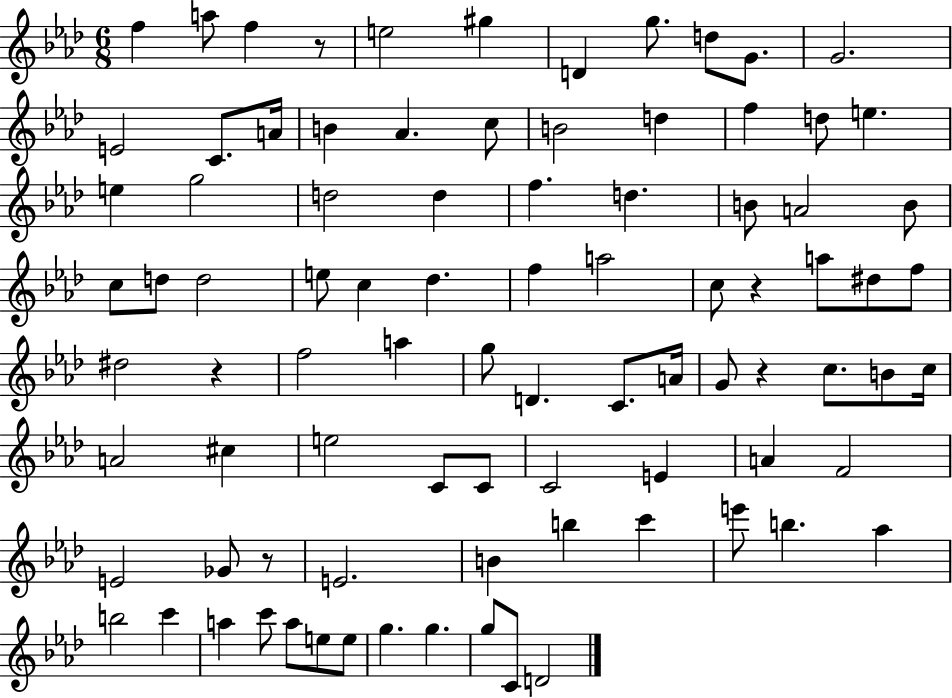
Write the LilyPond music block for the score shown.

{
  \clef treble
  \numericTimeSignature
  \time 6/8
  \key aes \major
  f''4 a''8 f''4 r8 | e''2 gis''4 | d'4 g''8. d''8 g'8. | g'2. | \break e'2 c'8. a'16 | b'4 aes'4. c''8 | b'2 d''4 | f''4 d''8 e''4. | \break e''4 g''2 | d''2 d''4 | f''4. d''4. | b'8 a'2 b'8 | \break c''8 d''8 d''2 | e''8 c''4 des''4. | f''4 a''2 | c''8 r4 a''8 dis''8 f''8 | \break dis''2 r4 | f''2 a''4 | g''8 d'4. c'8. a'16 | g'8 r4 c''8. b'8 c''16 | \break a'2 cis''4 | e''2 c'8 c'8 | c'2 e'4 | a'4 f'2 | \break e'2 ges'8 r8 | e'2. | b'4 b''4 c'''4 | e'''8 b''4. aes''4 | \break b''2 c'''4 | a''4 c'''8 a''8 e''8 e''8 | g''4. g''4. | g''8 c'8 d'2 | \break \bar "|."
}